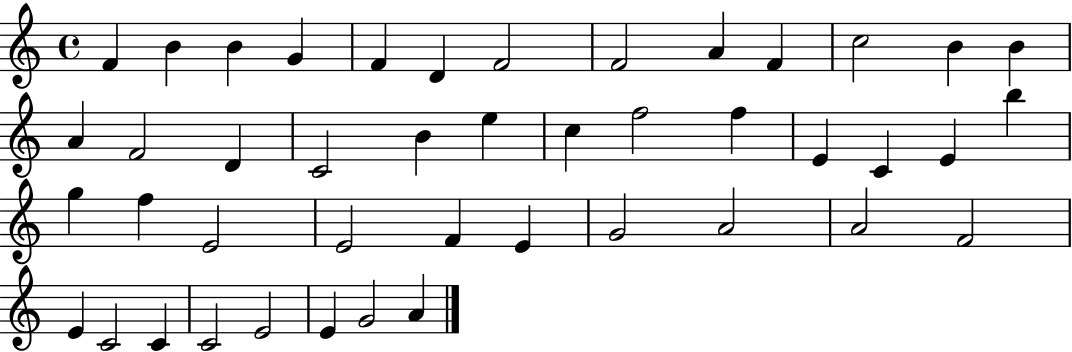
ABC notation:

X:1
T:
M:C
L:1/8
K:C
F2 B2 B2 G2 | F2 D2 F4 | F4 A2 F2 | c4 B2 B2 |
A2 F4 D2 | C4 B2 e2 | c2 f4 f2 | E2 C2 E2 b2 |
g2 f2 E4 | E4 F2 E2 | G4 A4 | A4 F4 |
E2 C4 C2 | C4 E4 | E2 G4 A2 |]